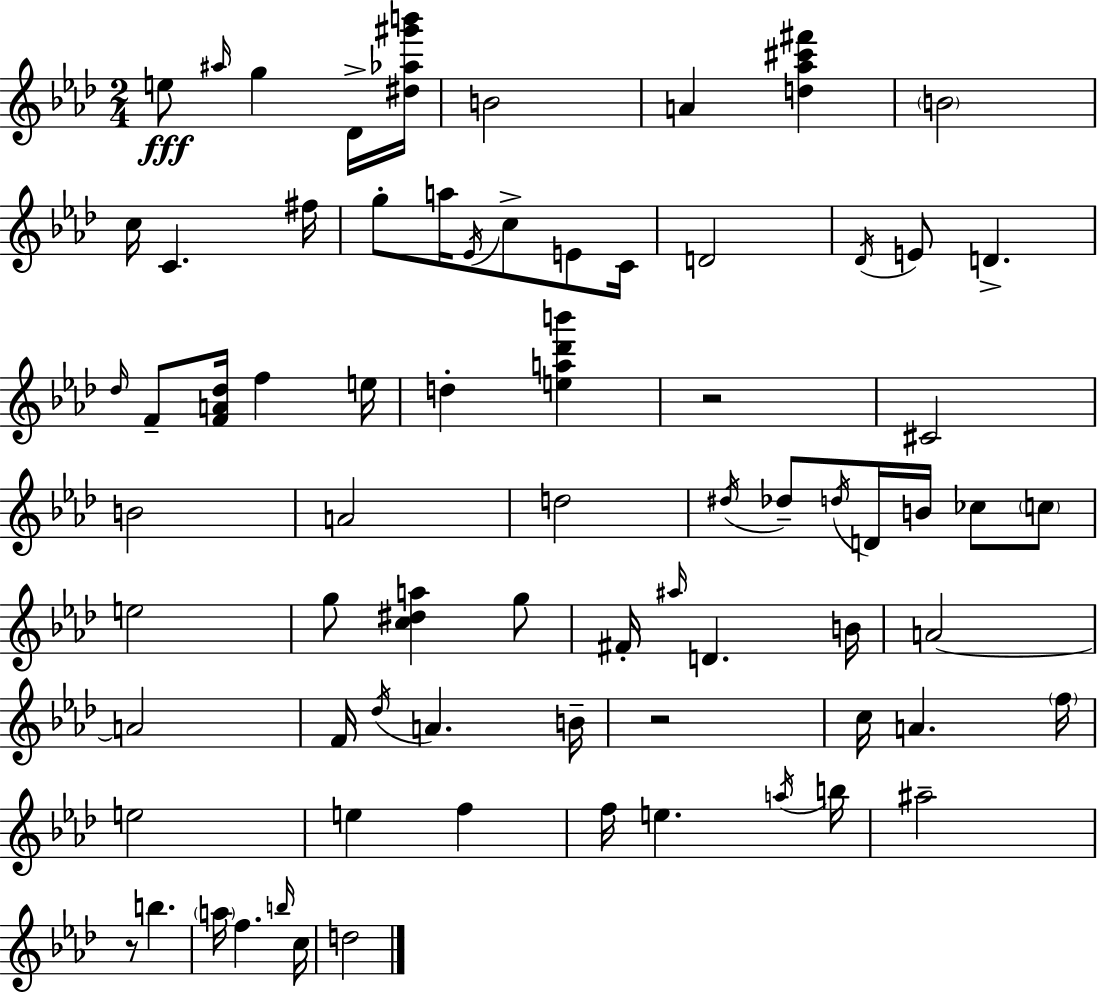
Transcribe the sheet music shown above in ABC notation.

X:1
T:
M:2/4
L:1/8
K:Fm
!fff!=e {^a/2} g2 !accent!D/2 [^d_a^g'=b']/2 | =B4 | =A2 [=d_a^c'^f']2 | =B4 |
c/2 C3 ^f/2 | .g =a/2 {/E/2} !accent!c =E C/2 | =D4 | {/D/2} =E !accent!=D3 |
{d/2} !tenuto!F [F=Ad]/2 f2 =e/2 | .=d2 [=e=a_d'=b']2 | z4 | ^C4 |
=B4 | =A4 | =d4 | {/^d/2} !tenuto!_d {/=d/2} =D/2 =B/2 _c =c |
=e4 | g [c^d=a]2 g | .^F/2 {^a/2} =D3 =B/2 | =A4- |
=A4 | F/2 {/d/2} =A3 !tenuto!=B/2 | z4 | c/2 =A3 f/2 |
=e4 | =e2 f2 | f/2 =e3 {/=a/2} =b/2 | !tenuto!^a4 |
z =b3 | =a/2 f3 {=b/2} c/2 | =d4 |]